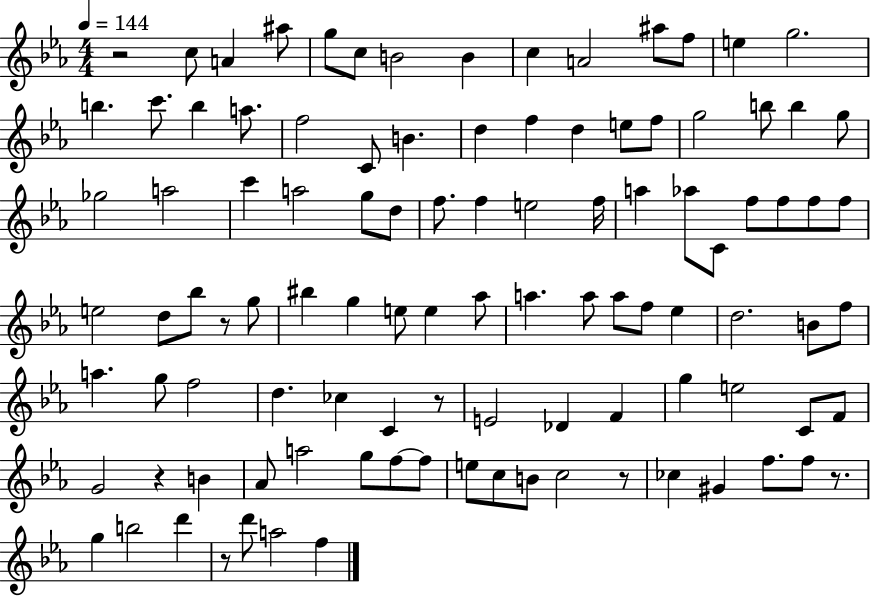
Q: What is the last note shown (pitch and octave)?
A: F5